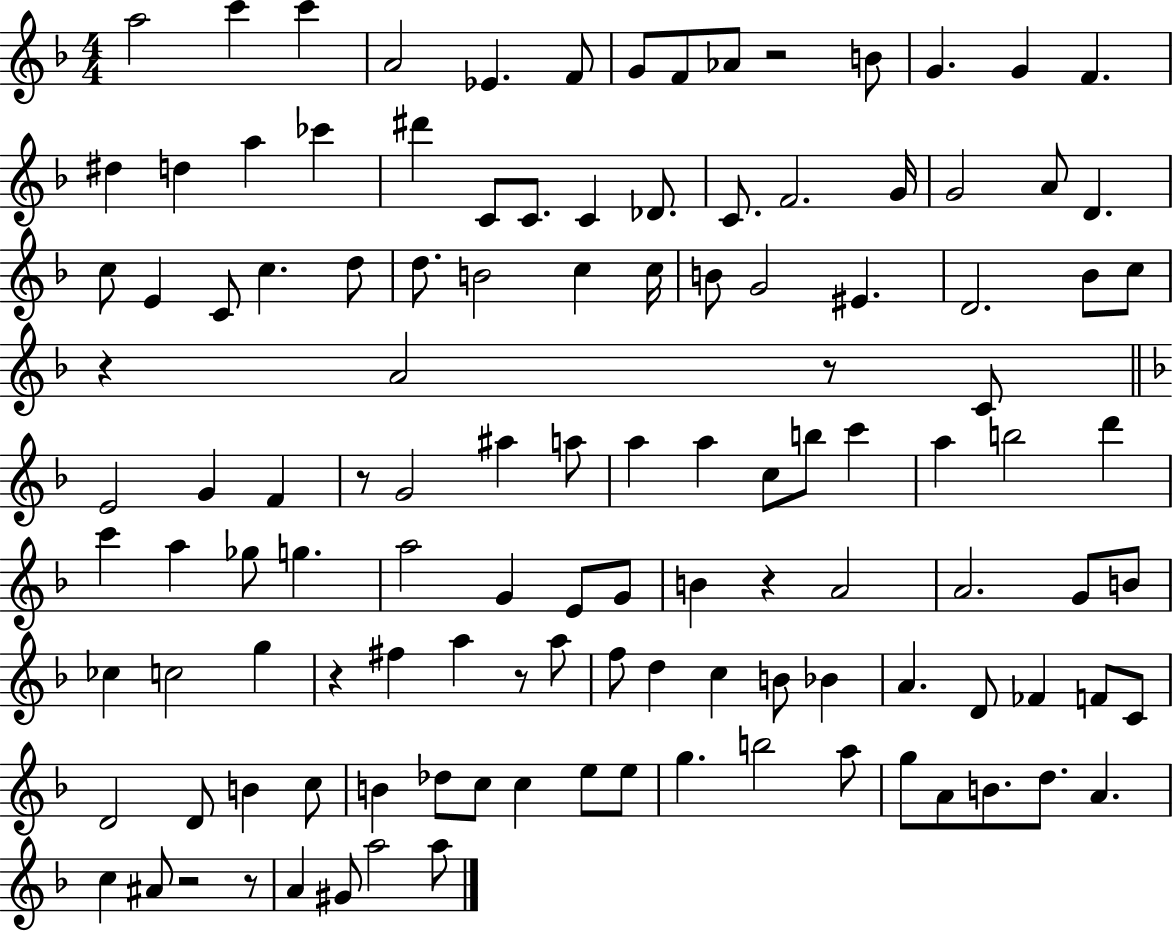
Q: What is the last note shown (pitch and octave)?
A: A5